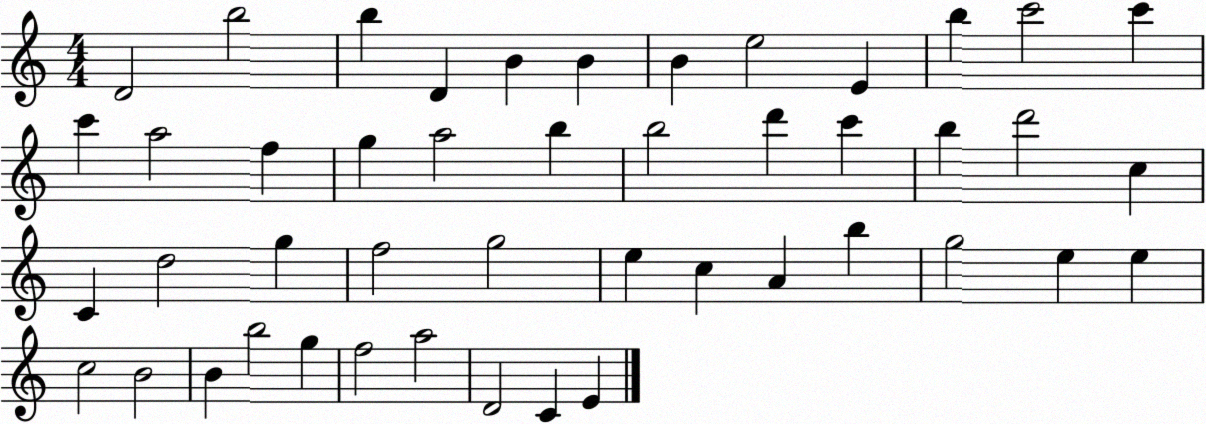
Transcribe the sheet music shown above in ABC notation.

X:1
T:
M:4/4
L:1/8
K:C
D4 b4 | b2 D2 B2 B2 | B2 e4 E2 | b2 c'4 c'2 |
c'2 a4 f2 | g2 a4 b2 | b4 d'2 c'2 | b2 d'4 c2 |
C2 d4 g2 | f4 g4 | e2 c2 A2 b2 | g4 e2 e2 |
c4 B4 | B2 b4 g2 | f4 a4 | D4 C2 E2 |]